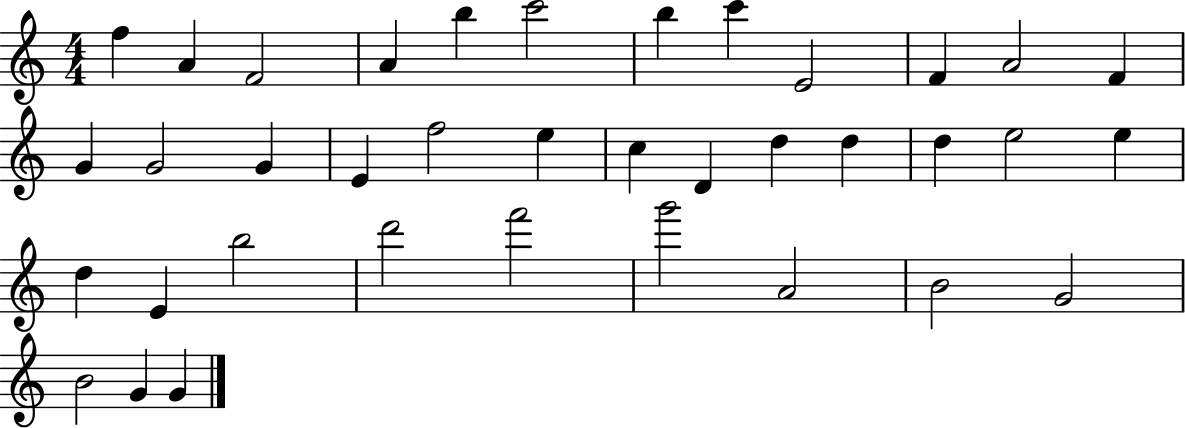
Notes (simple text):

F5/q A4/q F4/h A4/q B5/q C6/h B5/q C6/q E4/h F4/q A4/h F4/q G4/q G4/h G4/q E4/q F5/h E5/q C5/q D4/q D5/q D5/q D5/q E5/h E5/q D5/q E4/q B5/h D6/h F6/h G6/h A4/h B4/h G4/h B4/h G4/q G4/q